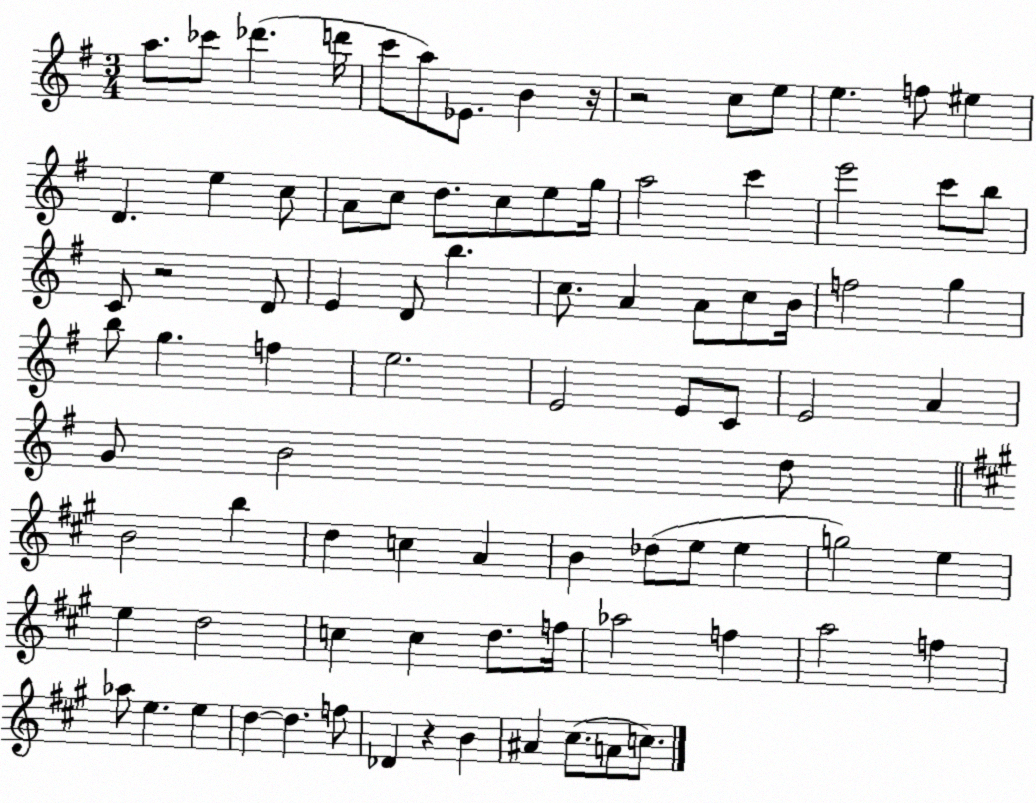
X:1
T:
M:3/4
L:1/8
K:G
a3/2 _c' (_d'3 =d'/2 | c' a) _E3/2 B2 z/2 | z4 c e | e3 =f ^e2 |
D3 e2 c | A c d3/2 c e g/2 | a4 c'2 | e'4 c' b |
C z4 D | E2 D b3 | c3/2 A2 A c B/2 | =f4 g2 |
b g3 =f2 | e6 | E4 E C | E4 A2 |
G B4 d ||
K:A
B4 b2 | d2 =c2 A2 | B2 (_d e e2 | =g4) e2 |
e2 d4 | =c2 =c2 d3/2 =f/2 | _a4 =f2 | a4 =f2 |
_a e3 e2 | d2- d3 =f | _D2 z2 B2 | ^A2 (c3/2 =A =c3/2) |]